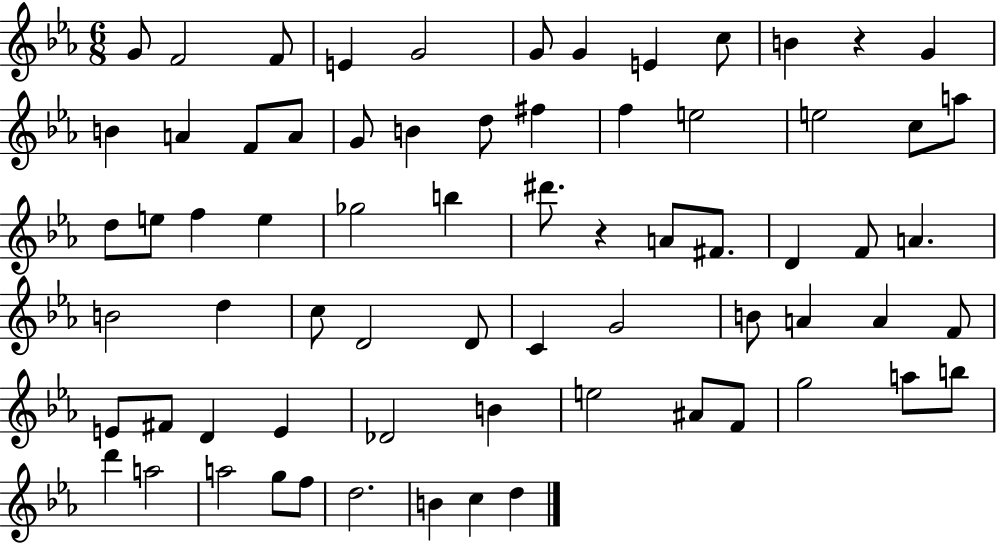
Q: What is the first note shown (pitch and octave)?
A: G4